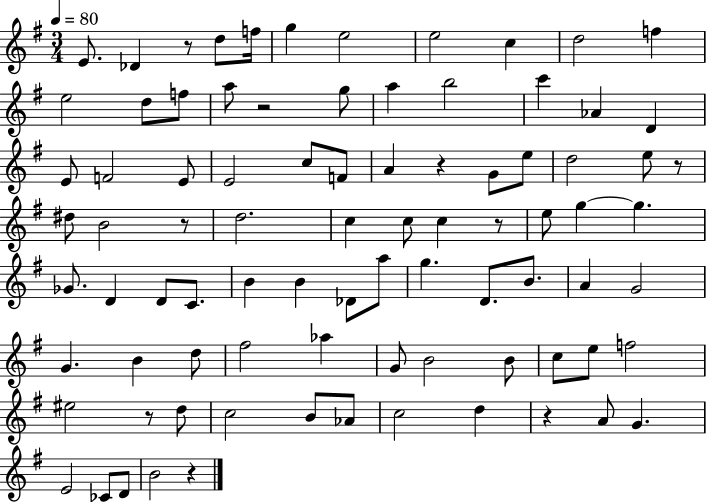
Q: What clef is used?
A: treble